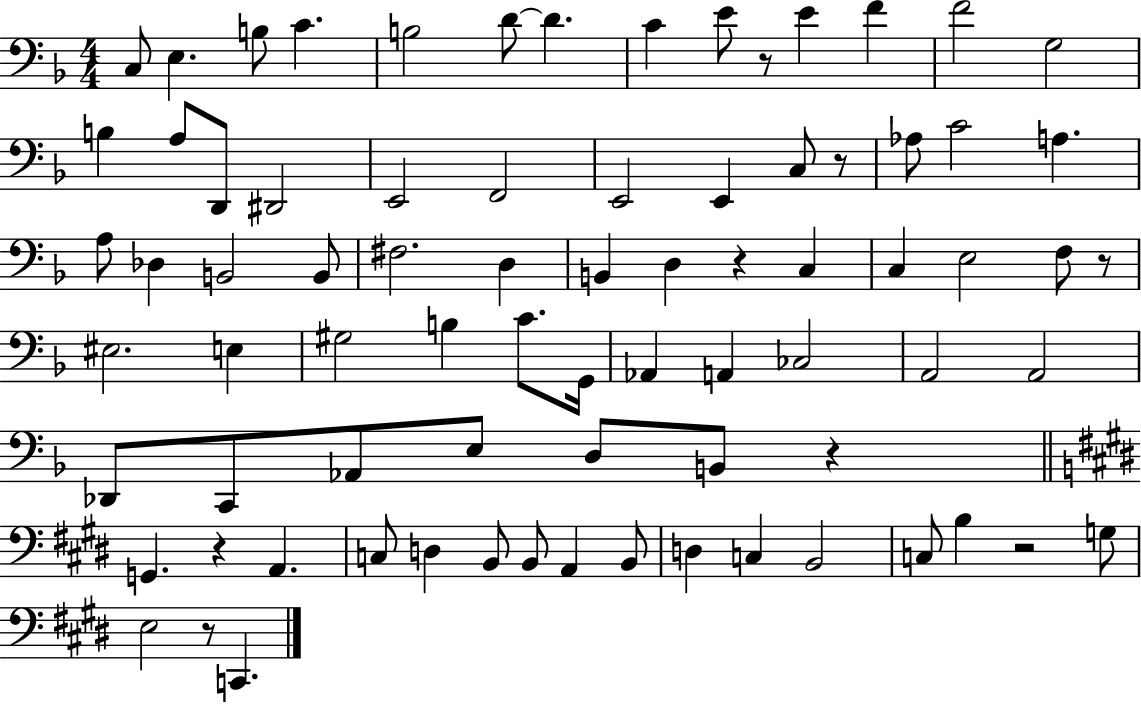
{
  \clef bass
  \numericTimeSignature
  \time 4/4
  \key f \major
  c8 e4. b8 c'4. | b2 d'8~ d'4. | c'4 e'8 r8 e'4 f'4 | f'2 g2 | \break b4 a8 d,8 dis,2 | e,2 f,2 | e,2 e,4 c8 r8 | aes8 c'2 a4. | \break a8 des4 b,2 b,8 | fis2. d4 | b,4 d4 r4 c4 | c4 e2 f8 r8 | \break eis2. e4 | gis2 b4 c'8. g,16 | aes,4 a,4 ces2 | a,2 a,2 | \break des,8 c,8 aes,8 e8 d8 b,8 r4 | \bar "||" \break \key e \major g,4. r4 a,4. | c8 d4 b,8 b,8 a,4 b,8 | d4 c4 b,2 | c8 b4 r2 g8 | \break e2 r8 c,4. | \bar "|."
}